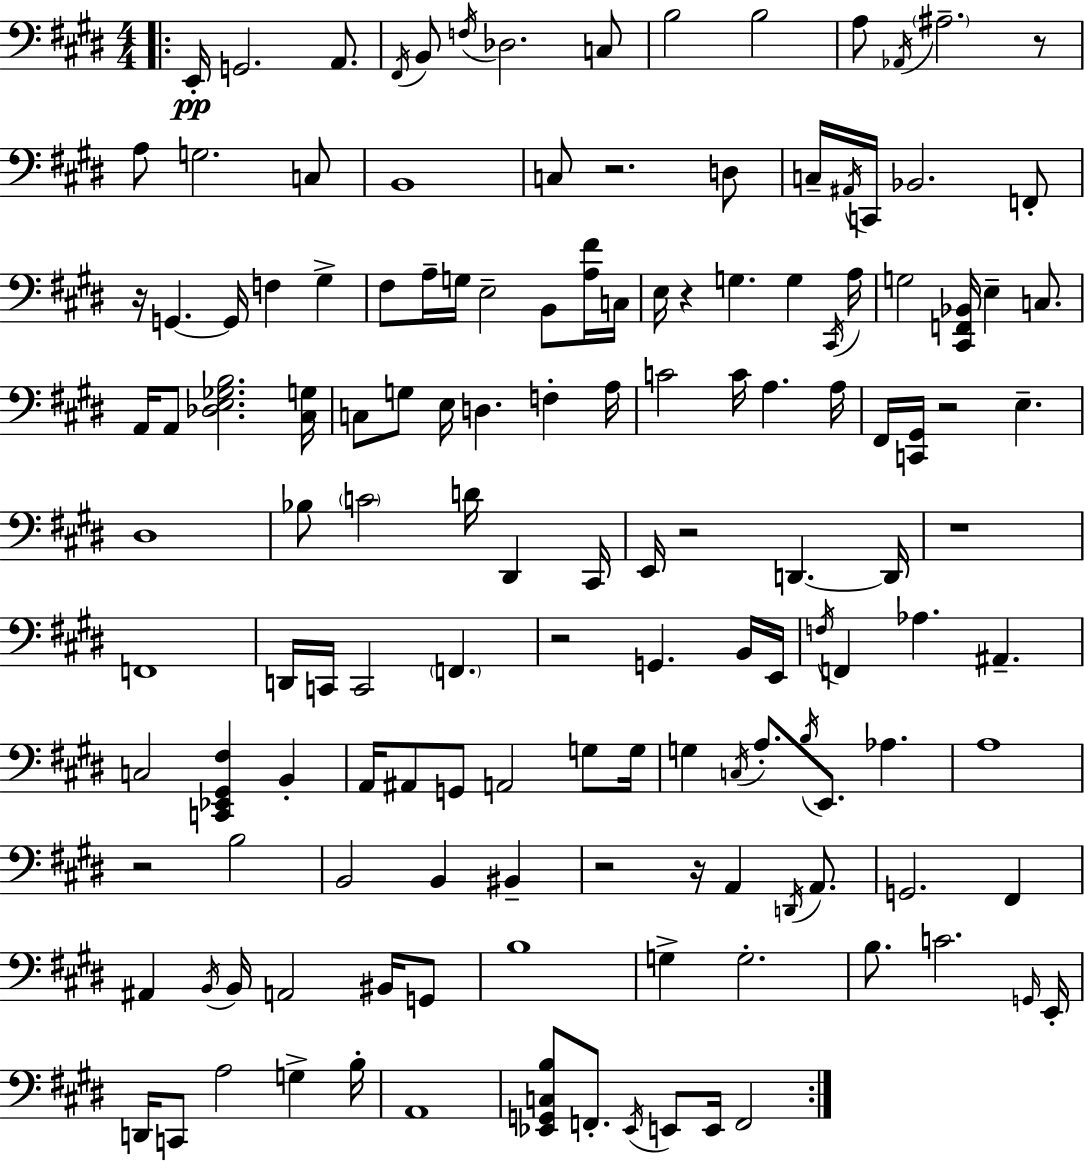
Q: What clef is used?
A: bass